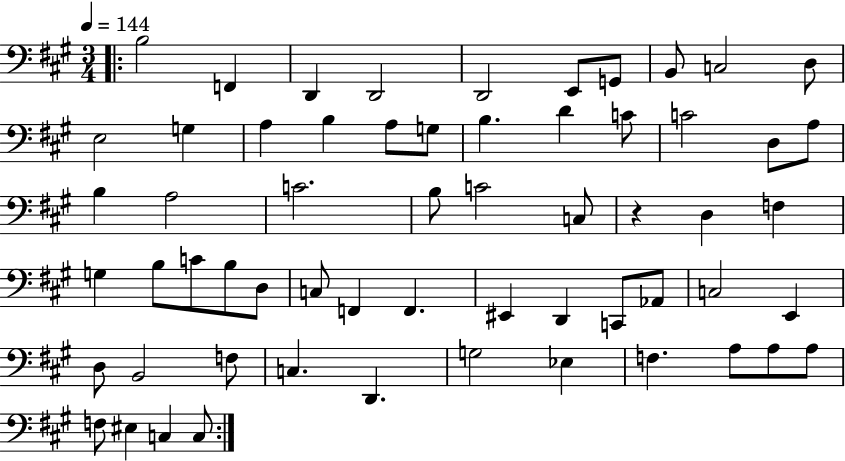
X:1
T:
M:3/4
L:1/8
Q:1/4=144
K:A clef=bass
|: B,4 =F,,2 | D,,2 D,,4 | D,,4 E,, =G,, | B,, =C,4 D, |
E,4 =G,2 | A,2 B,2 A, =G, | B,3 D2 =C | =C4 D, A, |
B,2 A,4 | =C6 | B, =C4 =C, | z2 D,2 =F,2 |
=G,2 B, =C B, D, | =C, =F,,2 =F,,3 | ^E,,2 D,,2 =C,, _A,, | =C,4 E,,2 |
D, B,,4 =F, | =C,3 D,,3 | =G,4 _E,2 | =F,3 A, A, A, |
=F, ^E,2 =C,2 =C, :|